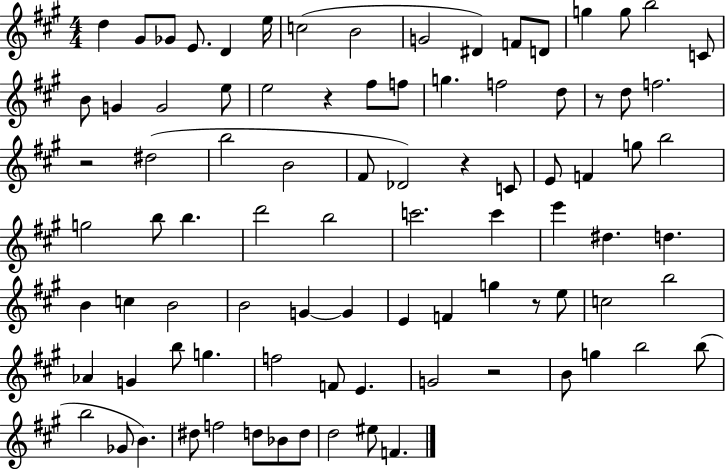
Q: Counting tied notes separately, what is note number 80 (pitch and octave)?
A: D5